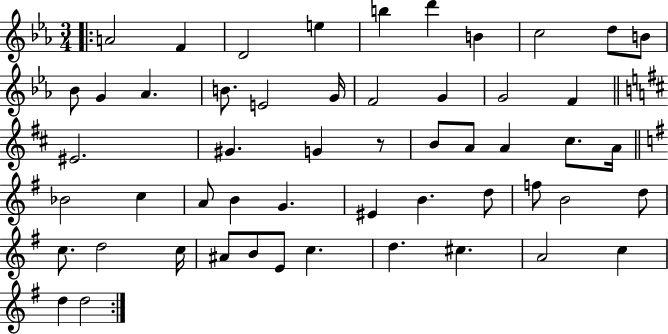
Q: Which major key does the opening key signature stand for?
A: Eb major